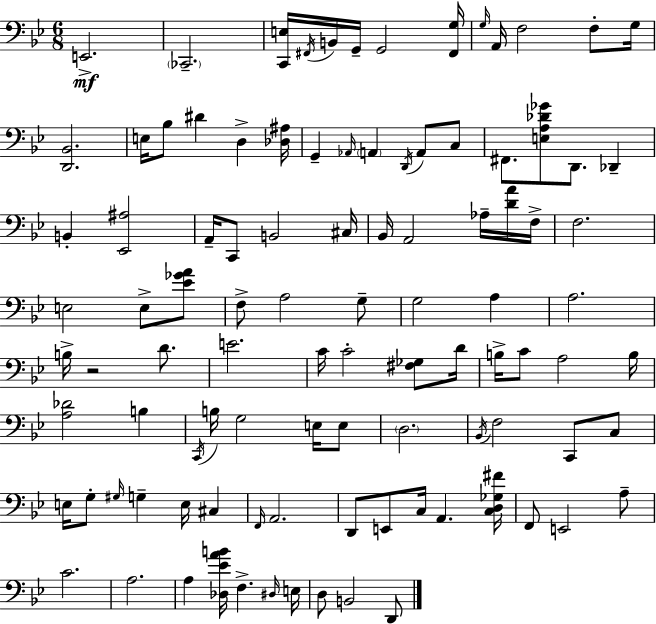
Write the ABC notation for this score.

X:1
T:
M:6/8
L:1/8
K:Gm clef=bass
!mf!!accent!=E,,6 | !tenuto!_C,,6 | [C,,=E,]/2 {/^F,,/2} =B,,/2 !tenuto!G,,/2 G,,4 [^F,,G,]/2 | {G,/2} A,,/2 F,4 .F, G,/2 |
[D,,B,,]6 | =E,/2 B, ^D2 !accent!=D,2 [_D,^A,]/2 | !tenuto!G,,2 {_A,,/2} =A,,2 {/D,,/2} =A,, C, | ^F,,3/2 [=E,A,_D_G] =D,,3/2 !tenuto!_D,,2 |
.=B,,2 [E,,^A,]4 | !tenuto!A,,/2 C,, =B,,4 ^C,/2 | B,,/2 A,,4 !tenuto!_A,/2 [D=A]/2 !accent!F,/2 | F,6 |
=E,4 !accent!=E, [_E_GA] | !accent!F, A,4 !tenuto!G, | G,4 A,2 | A,6 |
!accent!=B,/2 z4 D3/2 | =E6 | C/2 .C4 [^F,_G,] D/2 | !accent!=B,/2 C A,4 =B,/2 |
[A,_D]4 =B,2 | {/C,,/2} =B,/2 G,4 =E,/2 =E, | D,6 | {/B,,/2} F,4 C,, C, |
=E,/2 .G, {^G,/2} !tenuto!=G,2 =E,/2 ^C,2 | {F,,/2} A,,6 | D,, =E,, C,/2 A,,3 [C,D,_G,^F]/2 | F,, =E,,4 !tenuto!A, |
C6 | A,6 | A,2 [_D,EA=B]/2 !accent!F,3 {^D,/2} =E,/2 | D, =B,,4 D,, |]